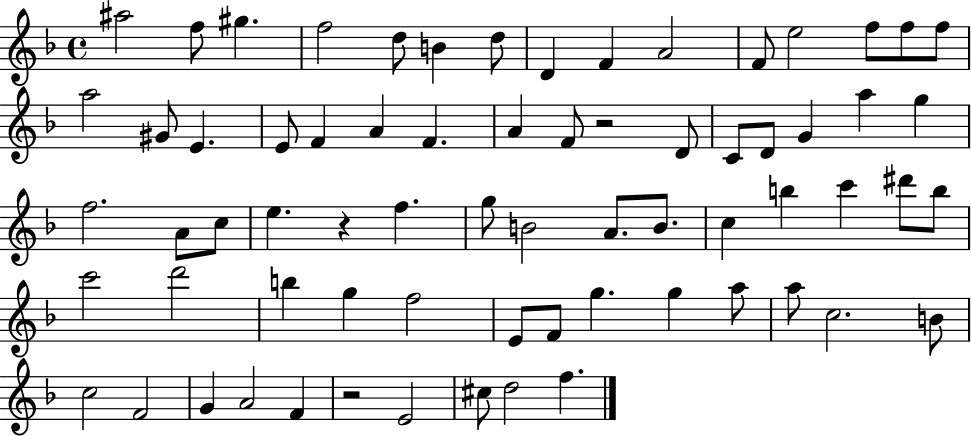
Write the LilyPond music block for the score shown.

{
  \clef treble
  \time 4/4
  \defaultTimeSignature
  \key f \major
  ais''2 f''8 gis''4. | f''2 d''8 b'4 d''8 | d'4 f'4 a'2 | f'8 e''2 f''8 f''8 f''8 | \break a''2 gis'8 e'4. | e'8 f'4 a'4 f'4. | a'4 f'8 r2 d'8 | c'8 d'8 g'4 a''4 g''4 | \break f''2. a'8 c''8 | e''4. r4 f''4. | g''8 b'2 a'8. b'8. | c''4 b''4 c'''4 dis'''8 b''8 | \break c'''2 d'''2 | b''4 g''4 f''2 | e'8 f'8 g''4. g''4 a''8 | a''8 c''2. b'8 | \break c''2 f'2 | g'4 a'2 f'4 | r2 e'2 | cis''8 d''2 f''4. | \break \bar "|."
}